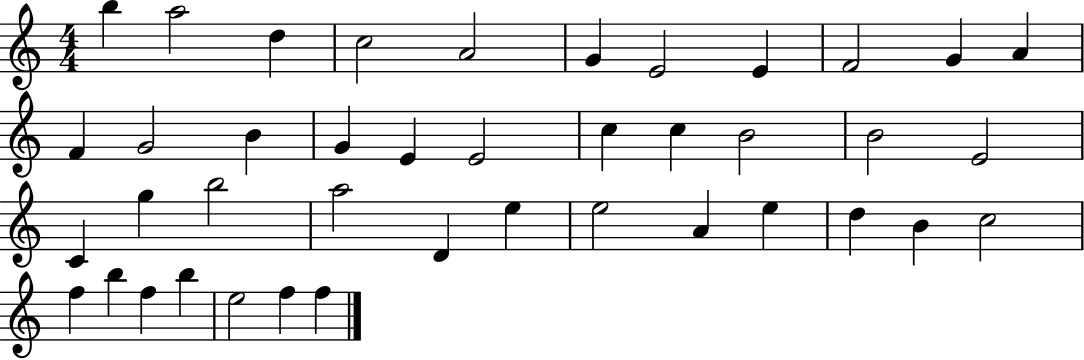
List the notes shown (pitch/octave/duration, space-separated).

B5/q A5/h D5/q C5/h A4/h G4/q E4/h E4/q F4/h G4/q A4/q F4/q G4/h B4/q G4/q E4/q E4/h C5/q C5/q B4/h B4/h E4/h C4/q G5/q B5/h A5/h D4/q E5/q E5/h A4/q E5/q D5/q B4/q C5/h F5/q B5/q F5/q B5/q E5/h F5/q F5/q